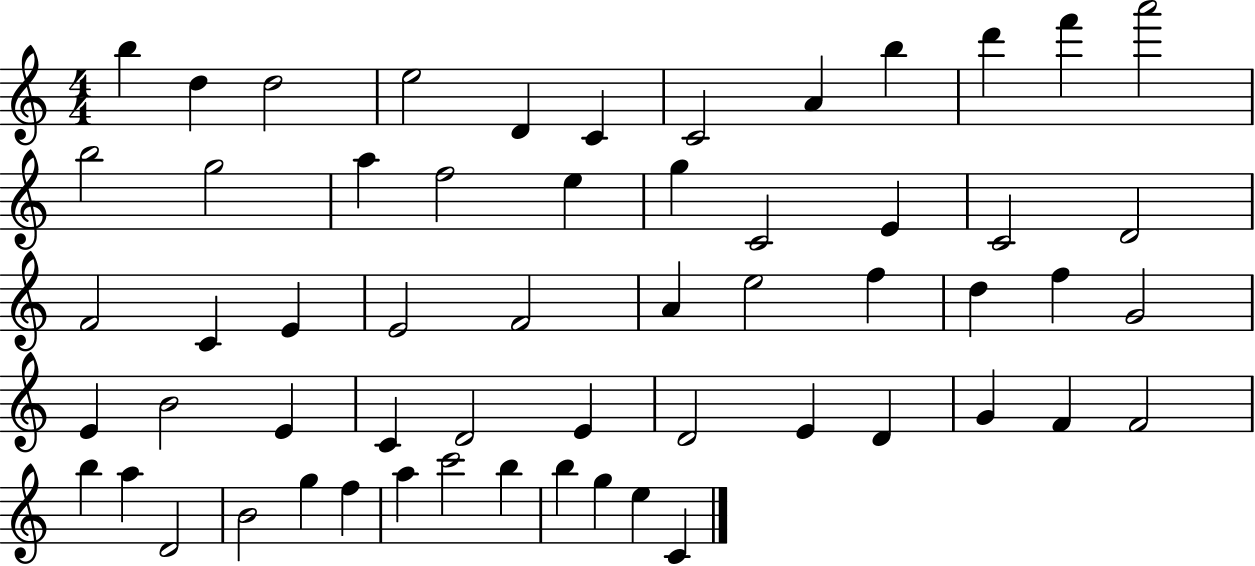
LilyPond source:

{
  \clef treble
  \numericTimeSignature
  \time 4/4
  \key c \major
  b''4 d''4 d''2 | e''2 d'4 c'4 | c'2 a'4 b''4 | d'''4 f'''4 a'''2 | \break b''2 g''2 | a''4 f''2 e''4 | g''4 c'2 e'4 | c'2 d'2 | \break f'2 c'4 e'4 | e'2 f'2 | a'4 e''2 f''4 | d''4 f''4 g'2 | \break e'4 b'2 e'4 | c'4 d'2 e'4 | d'2 e'4 d'4 | g'4 f'4 f'2 | \break b''4 a''4 d'2 | b'2 g''4 f''4 | a''4 c'''2 b''4 | b''4 g''4 e''4 c'4 | \break \bar "|."
}